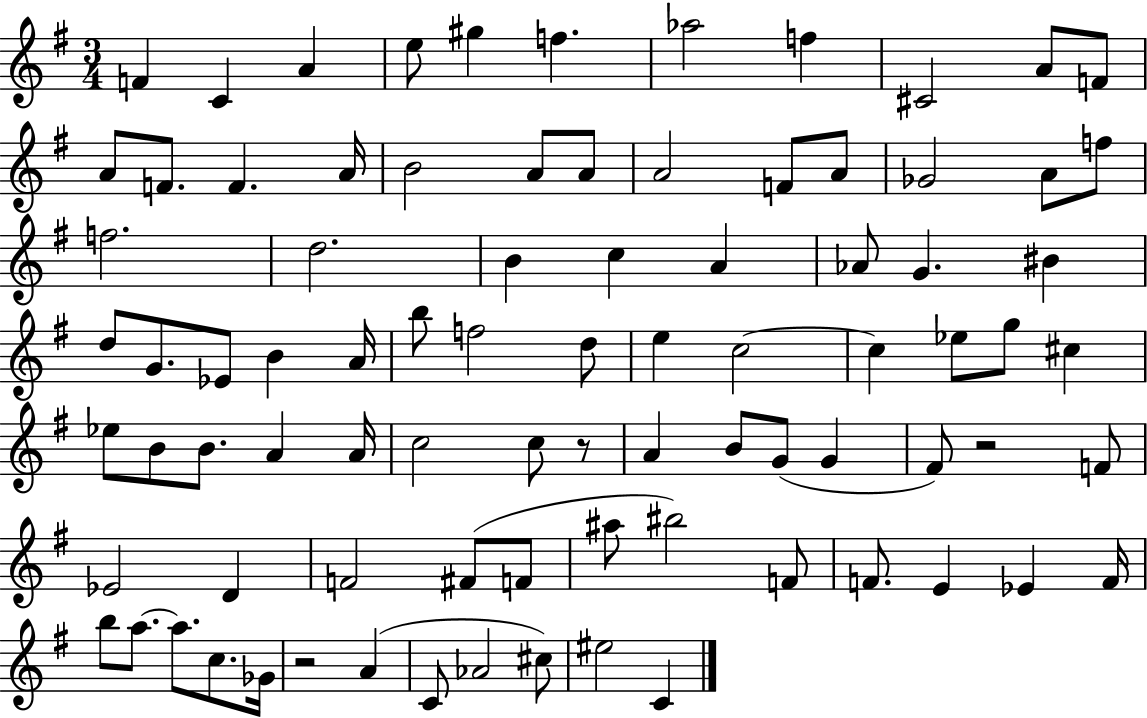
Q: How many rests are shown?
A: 3